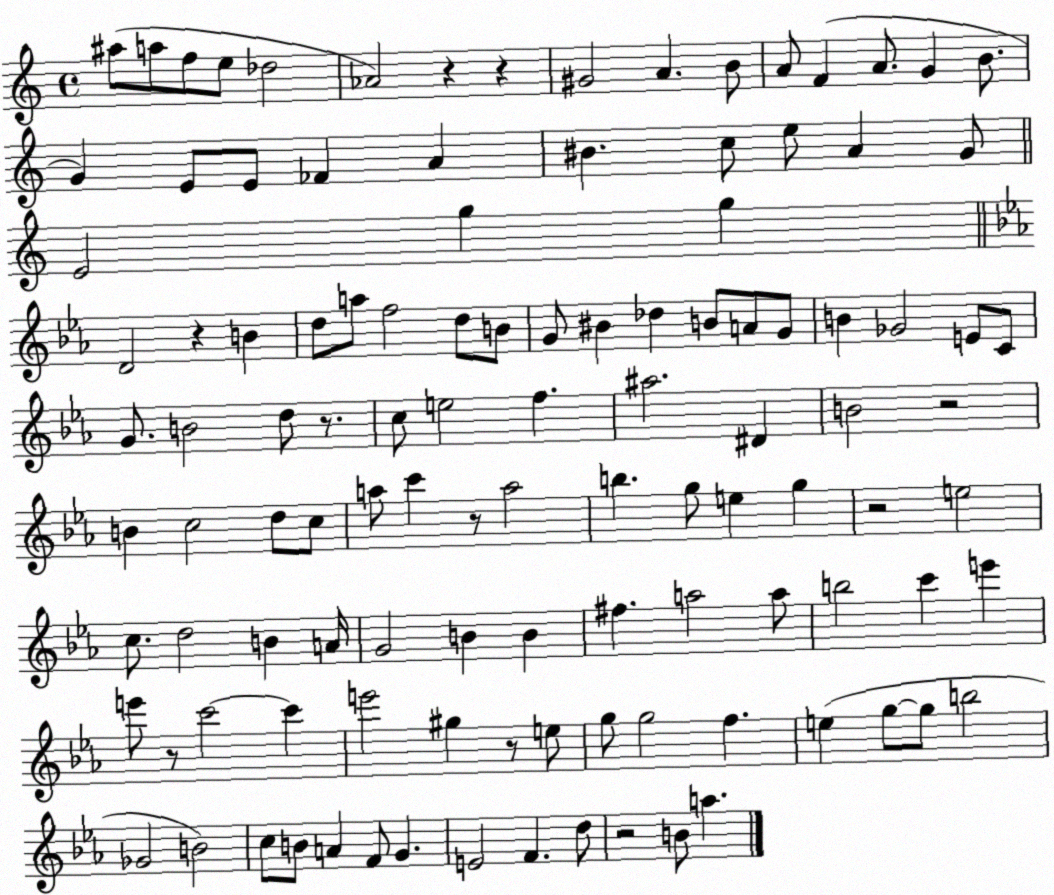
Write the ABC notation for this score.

X:1
T:
M:C
L:1/8
K:C
(^a =a f e _d4 | _A4) z2 z2 | ^G4 A3 B | A (F2 A3/2 G2 B3/2 |
G2) E E _F2 A2 | ^B3 c e A2 G ||
K:C
E4 g2 g2 ||
K:Eb
D4 z2 =B2 | d =a f4 d =B | G ^B2 _d2 =B =A G | =B2 _G4 =E C |
G3/2 =B4 d z3/2 | c =e4 f3 | ^a6 ^D2 | =B4 z4 |
=B2 c4 d c | =a c'2 z =a4 | =b3 g =e2 g2 | z4 =e4 |
c3/2 d4 =B2 =A/2 | G4 =B2 =B2 | ^f3 =a4 =a | =b4 c'2 =e'2 |
=e' z c'4- c'2 | =e'4 ^g2 z =e | g g4 f3 | (=e2 g- g =b4 |
_G4 =B4) | c =B =A2 F G3 | =E4 F3 d | z4 =B =a3 |]